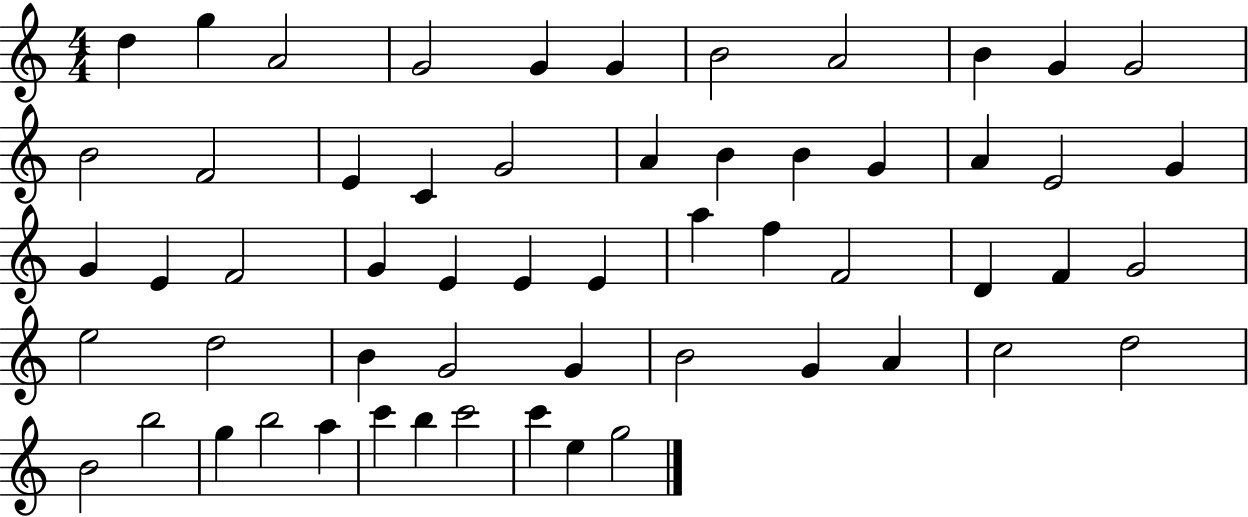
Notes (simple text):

D5/q G5/q A4/h G4/h G4/q G4/q B4/h A4/h B4/q G4/q G4/h B4/h F4/h E4/q C4/q G4/h A4/q B4/q B4/q G4/q A4/q E4/h G4/q G4/q E4/q F4/h G4/q E4/q E4/q E4/q A5/q F5/q F4/h D4/q F4/q G4/h E5/h D5/h B4/q G4/h G4/q B4/h G4/q A4/q C5/h D5/h B4/h B5/h G5/q B5/h A5/q C6/q B5/q C6/h C6/q E5/q G5/h